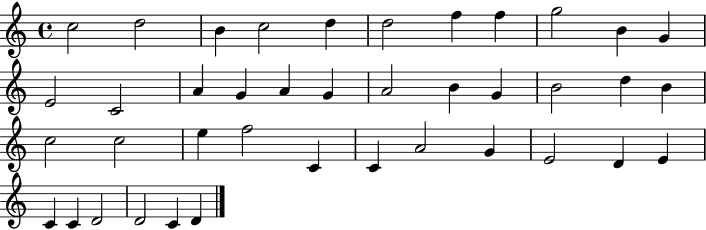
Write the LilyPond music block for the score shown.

{
  \clef treble
  \time 4/4
  \defaultTimeSignature
  \key c \major
  c''2 d''2 | b'4 c''2 d''4 | d''2 f''4 f''4 | g''2 b'4 g'4 | \break e'2 c'2 | a'4 g'4 a'4 g'4 | a'2 b'4 g'4 | b'2 d''4 b'4 | \break c''2 c''2 | e''4 f''2 c'4 | c'4 a'2 g'4 | e'2 d'4 e'4 | \break c'4 c'4 d'2 | d'2 c'4 d'4 | \bar "|."
}